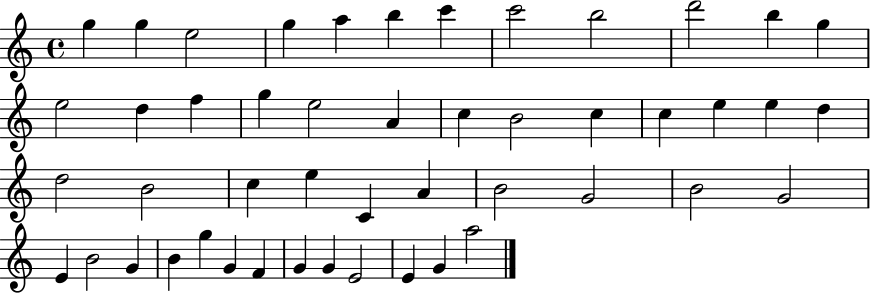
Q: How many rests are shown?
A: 0